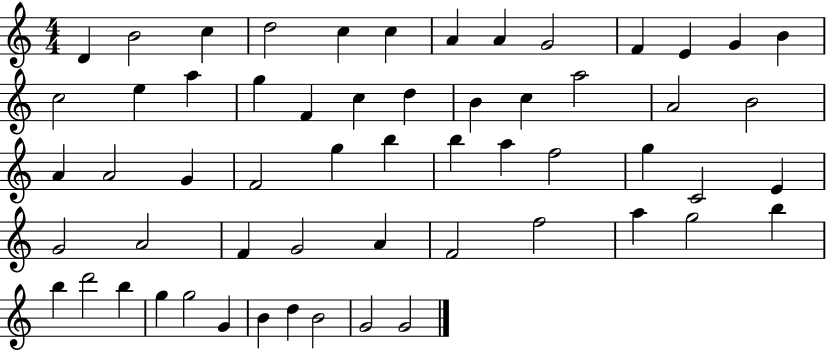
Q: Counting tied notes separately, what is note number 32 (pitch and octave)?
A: B5